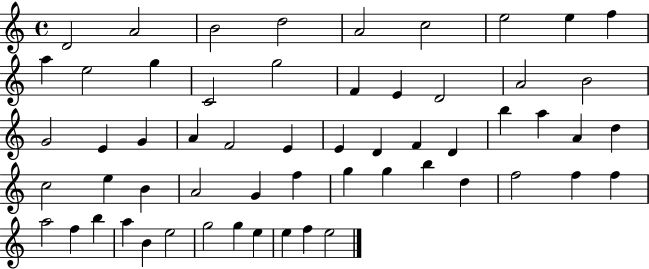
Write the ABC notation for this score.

X:1
T:
M:C
L:1/8
K:C
D4 A4 | B4 d4 | A4 c4 | e4 e2 f2 |
a2 e4 g2 | C4 g4 | F2 E2 D4 | A4 B4 |
G4 E2 G2 | A2 F4 E2 | E2 D2 F2 D2 | b2 a2 A2 d2 |
c4 e2 B2 | A4 G2 f2 | g2 g2 b2 d2 | f4 f2 f2 |
a4 f2 b2 | a2 B2 e4 | g4 g2 e2 | e2 f2 e4 |]